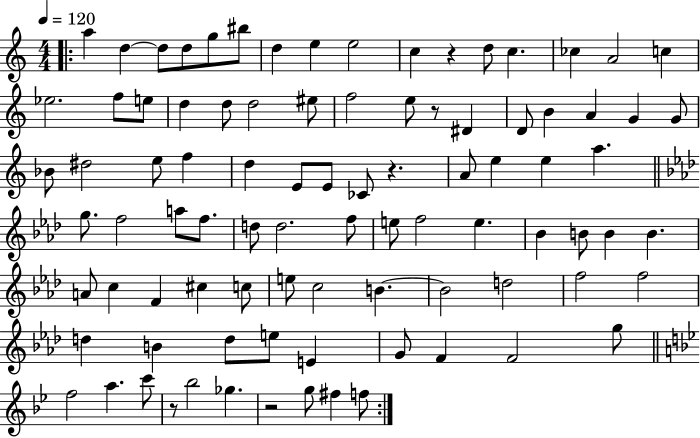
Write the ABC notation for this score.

X:1
T:
M:4/4
L:1/8
Q:1/4=120
K:C
|: a2 d2- d d g ^b | d2 e2 e4 | c2 z2 d c3 | _c2 A4 =c2 |
_e6 f =e | d2 d d4 ^e | f4 e z ^D2 | D B2 A2 G2 G |
_B ^d4 e f2 | d2 E E _C z3 | A e2 e2 a3 ||
K:Ab
g3/2 f4 =a f3/2 | =d =d6 f | =e f4 =e3 | B2 =B =B2 =B3 |
=A c2 F2 ^c2 =c | =e c4 =B3- | =B4 =d4 | f4 f4 |
=d2 =B2 =d =e =E2 | G F2 F4 g ||
K:Bb
f4 a3 c' | z b4 _g3 | z4 g ^f2 =f :|